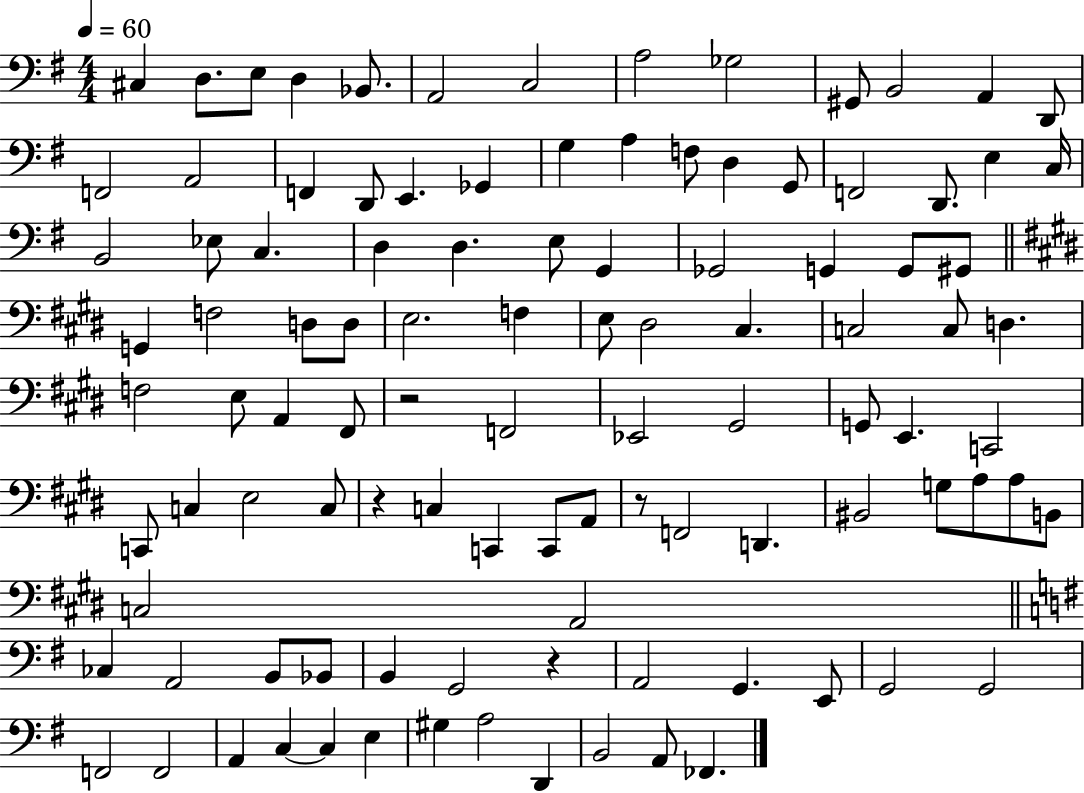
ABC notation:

X:1
T:
M:4/4
L:1/8
Q:1/4=60
K:G clef=bass
^C,2 D,3/2 E, D,2 _B,,3/2 | A,,4 C,4 | A,4 _G,4 | ^G,, B,,4 A,,2 D,, |
=F,,4 A,,4 | =F,,2 D,, E,,3 _G,,2 | G,2 A,2 =F, D,2 G,, | =F,,4 D,,3/2 E,2 C,/2 |
B,,4 _E, C,3 | D,2 D,3 E, G,,2 | _G,,4 =G,,2 =G,, ^G,, ||
K:E clef=bass
=G,,2 =F,4 =D, =D, | E,6 =F,2 | E, D,4 C,3 | =C,4 =C, =D,3 |
=F,4 E, A,,2 ^F,, | z4 =F,,4 | _E,,4 G,,4 | =G,, E,,3 =C,,4 |
=C,, =C,2 E,4 =C, | z2 =C,2 =C,,2 =C,, A,, | z =F,,4 =D,,3 | ^B,,4 =G, A, A, =B,, |
=C,4 A,,4 ||
K:G clef=bass
_C,2 A,,4 B,, _B,, | B,,2 G,,4 z2 | A,,4 G,,3 E,, | G,,4 G,,4 |
=F,,4 =F,,4 | A,,2 C,2- C,2 E,2 | ^G,2 A,4 D,,2 | B,,4 A,, _F,,3 |]